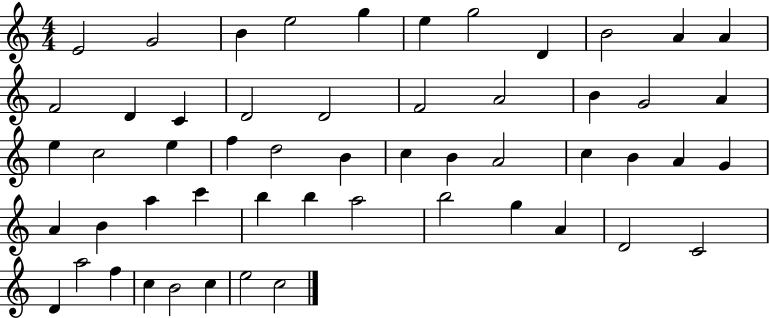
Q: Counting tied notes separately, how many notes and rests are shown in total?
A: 54